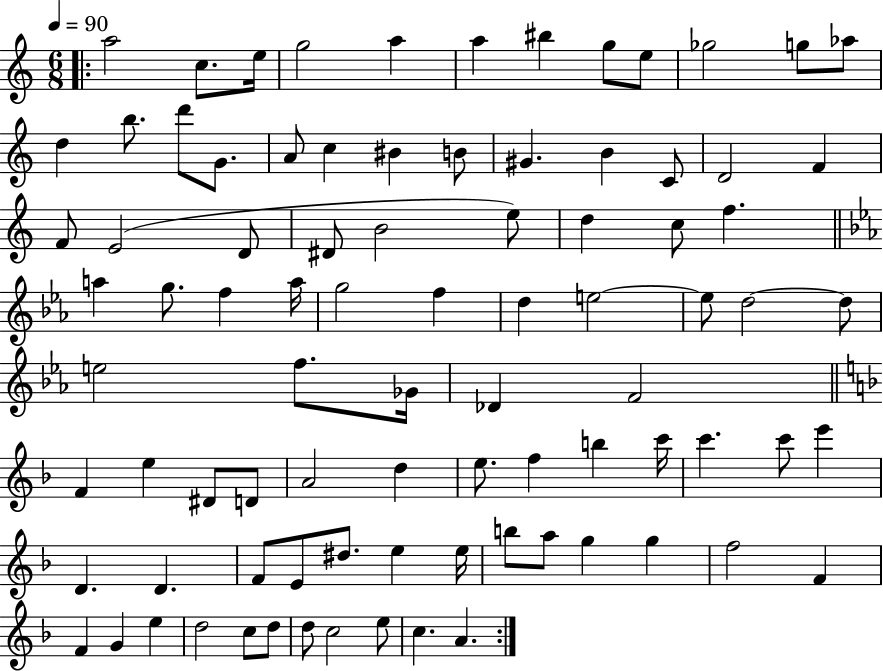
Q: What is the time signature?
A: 6/8